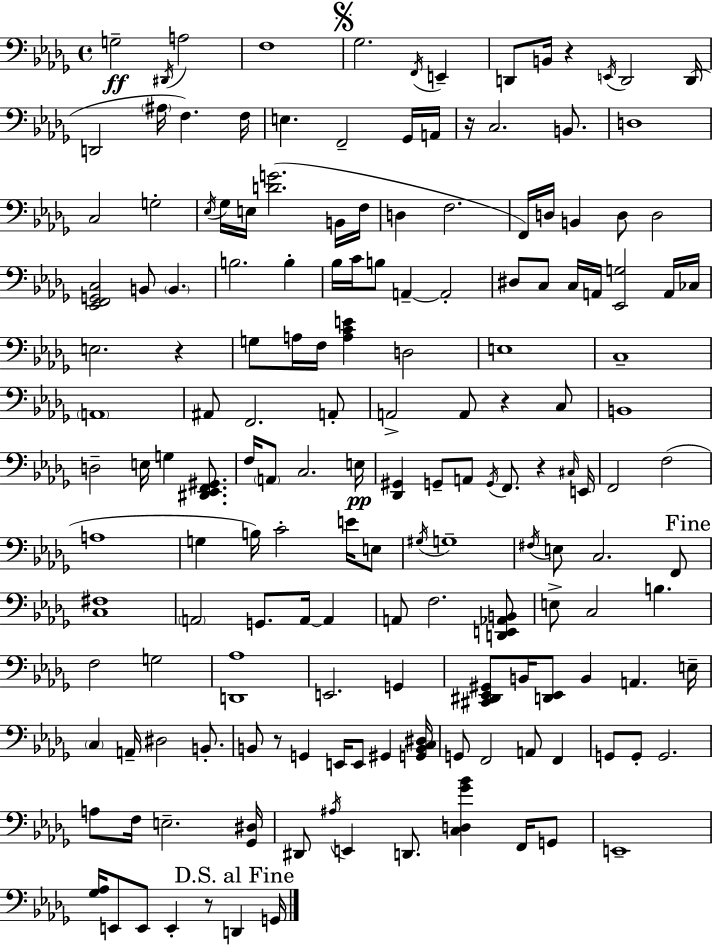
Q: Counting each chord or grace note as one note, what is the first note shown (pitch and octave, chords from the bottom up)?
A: G3